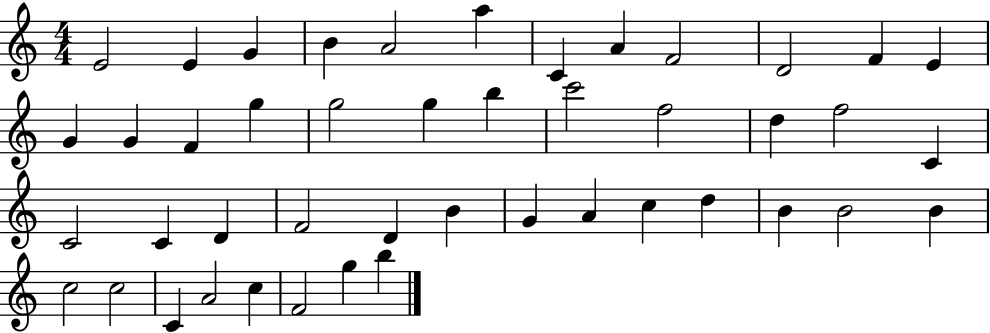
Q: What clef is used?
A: treble